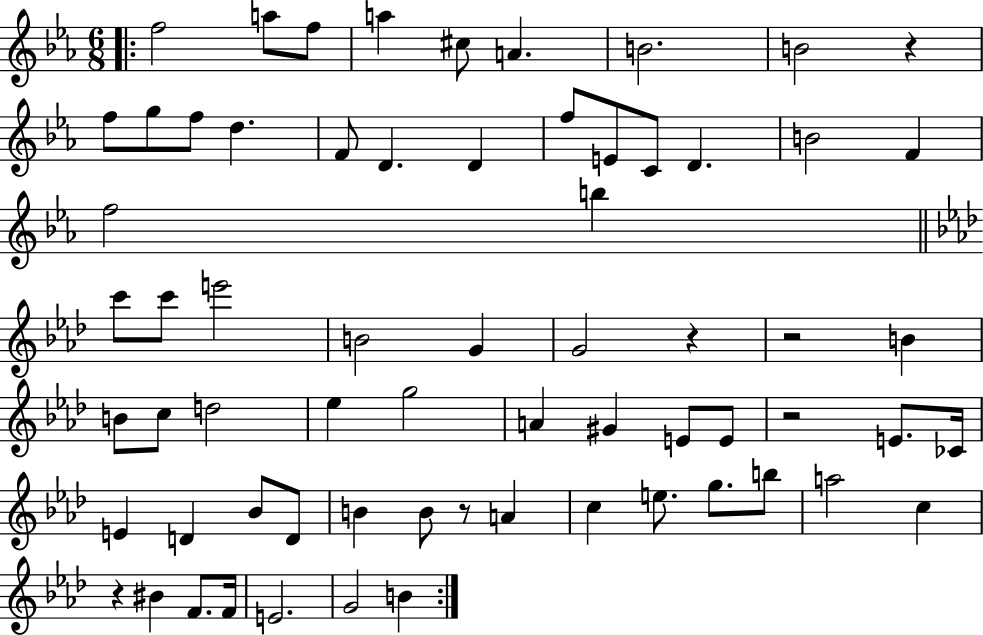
F5/h A5/e F5/e A5/q C#5/e A4/q. B4/h. B4/h R/q F5/e G5/e F5/e D5/q. F4/e D4/q. D4/q F5/e E4/e C4/e D4/q. B4/h F4/q F5/h B5/q C6/e C6/e E6/h B4/h G4/q G4/h R/q R/h B4/q B4/e C5/e D5/h Eb5/q G5/h A4/q G#4/q E4/e E4/e R/h E4/e. Cb4/s E4/q D4/q Bb4/e D4/e B4/q B4/e R/e A4/q C5/q E5/e. G5/e. B5/e A5/h C5/q R/q B#4/q F4/e. F4/s E4/h. G4/h B4/q